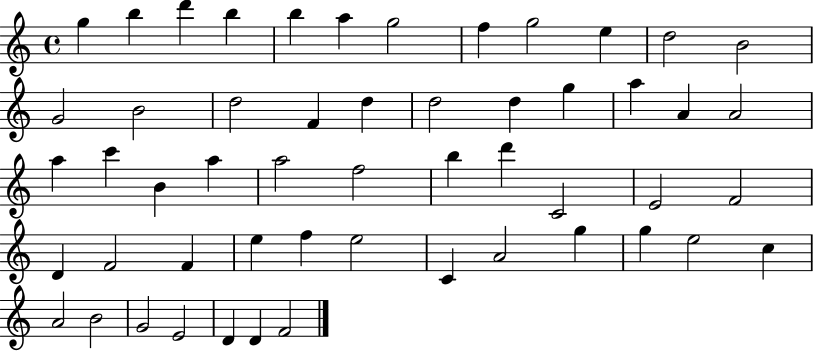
G5/q B5/q D6/q B5/q B5/q A5/q G5/h F5/q G5/h E5/q D5/h B4/h G4/h B4/h D5/h F4/q D5/q D5/h D5/q G5/q A5/q A4/q A4/h A5/q C6/q B4/q A5/q A5/h F5/h B5/q D6/q C4/h E4/h F4/h D4/q F4/h F4/q E5/q F5/q E5/h C4/q A4/h G5/q G5/q E5/h C5/q A4/h B4/h G4/h E4/h D4/q D4/q F4/h